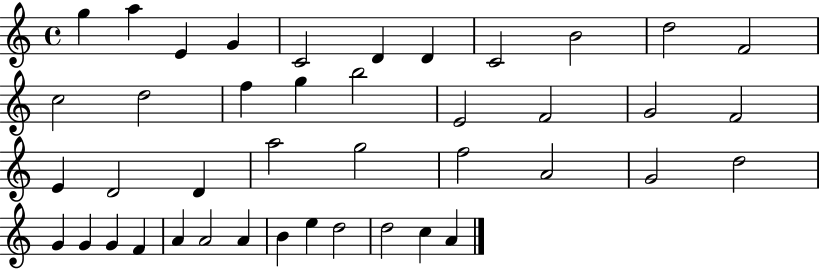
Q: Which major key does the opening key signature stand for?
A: C major